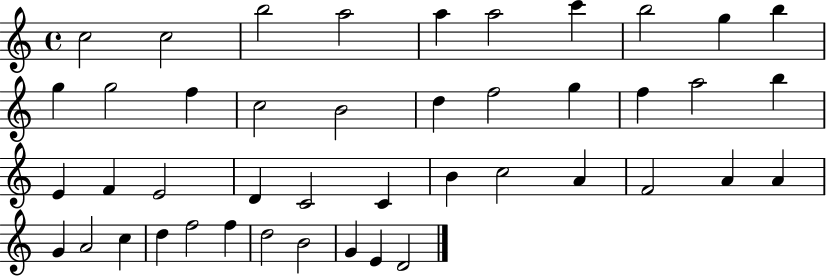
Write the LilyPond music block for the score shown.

{
  \clef treble
  \time 4/4
  \defaultTimeSignature
  \key c \major
  c''2 c''2 | b''2 a''2 | a''4 a''2 c'''4 | b''2 g''4 b''4 | \break g''4 g''2 f''4 | c''2 b'2 | d''4 f''2 g''4 | f''4 a''2 b''4 | \break e'4 f'4 e'2 | d'4 c'2 c'4 | b'4 c''2 a'4 | f'2 a'4 a'4 | \break g'4 a'2 c''4 | d''4 f''2 f''4 | d''2 b'2 | g'4 e'4 d'2 | \break \bar "|."
}